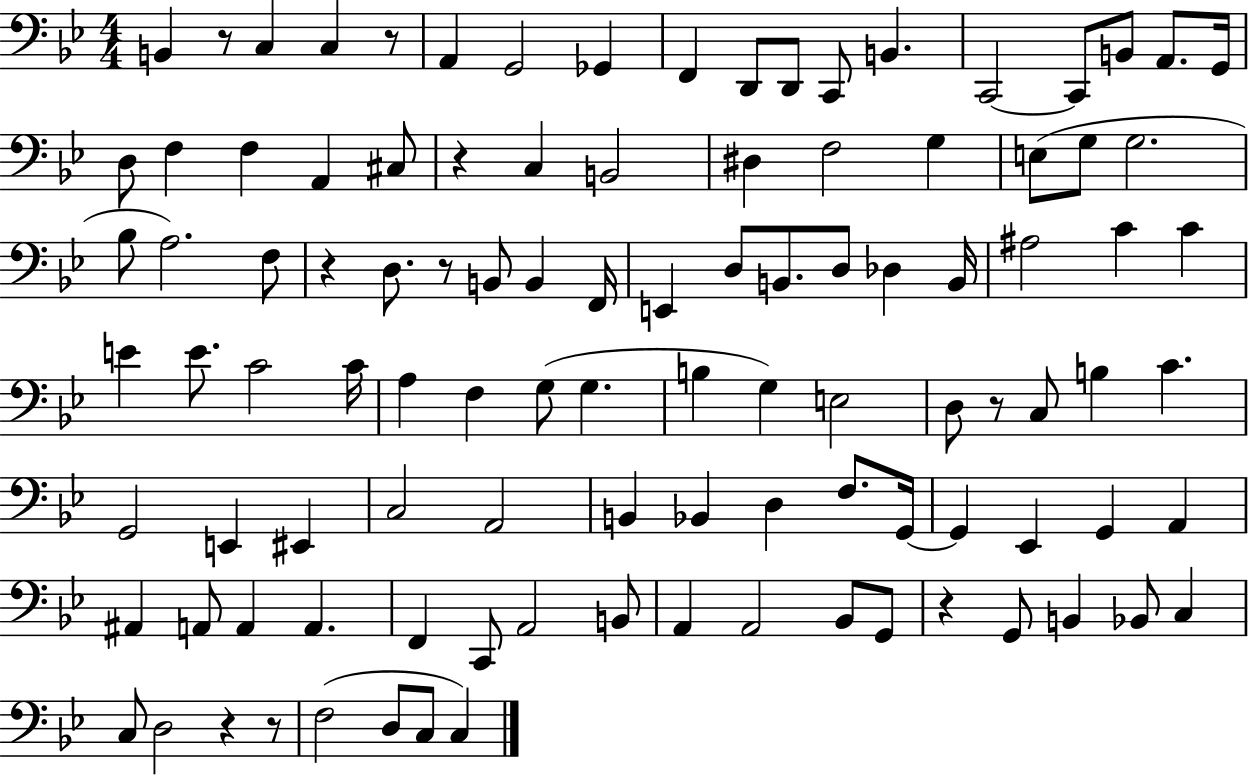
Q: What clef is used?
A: bass